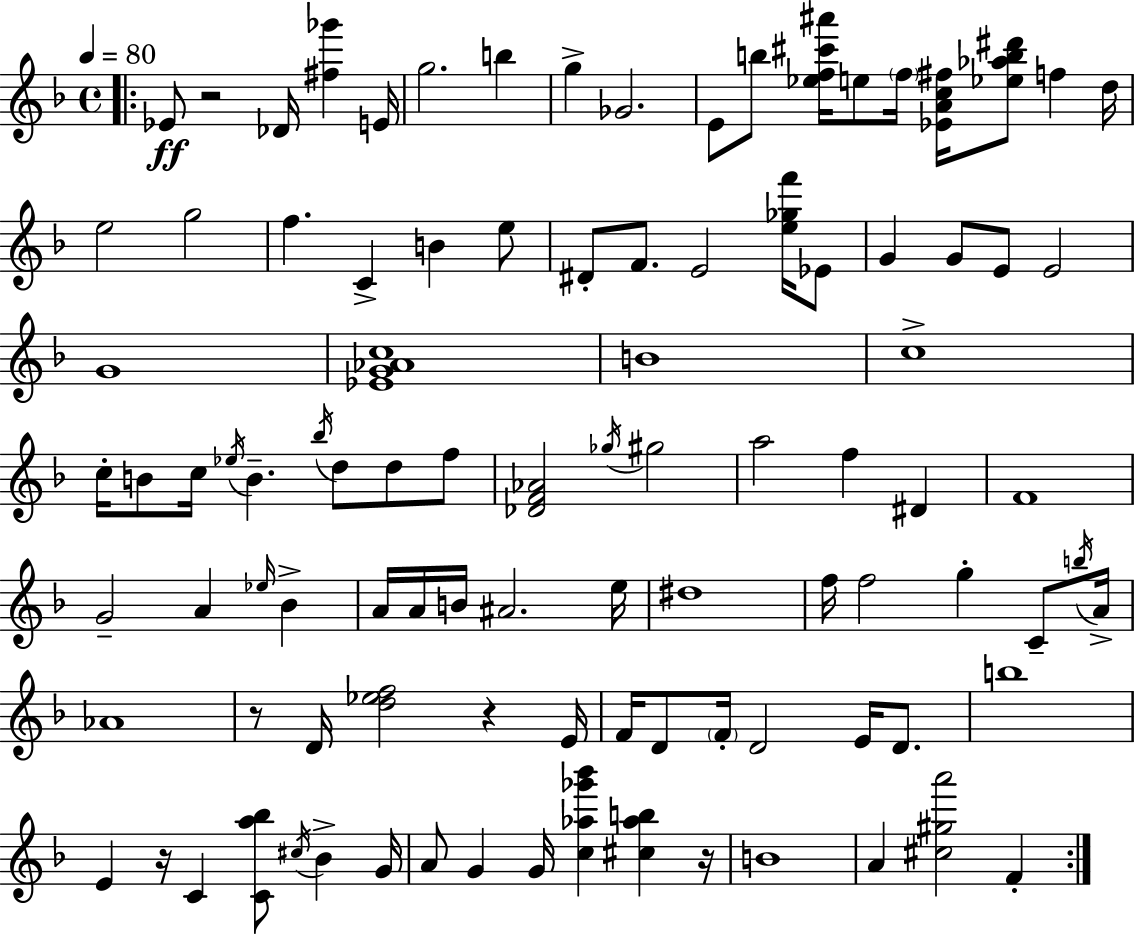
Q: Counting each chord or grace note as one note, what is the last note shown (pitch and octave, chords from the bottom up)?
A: F4